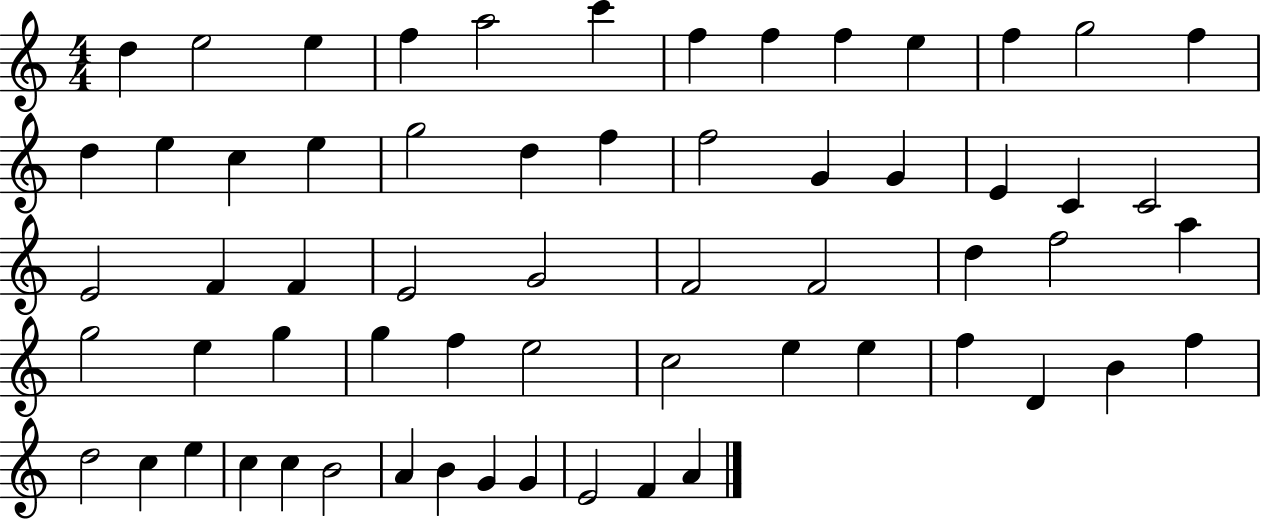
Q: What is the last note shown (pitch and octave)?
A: A4